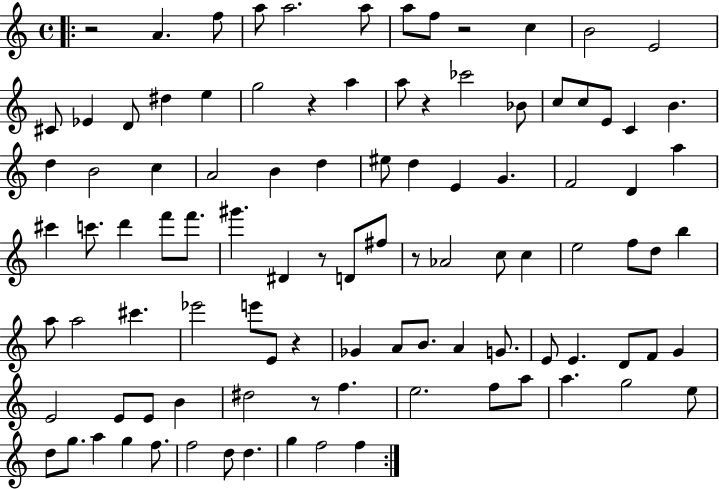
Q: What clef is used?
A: treble